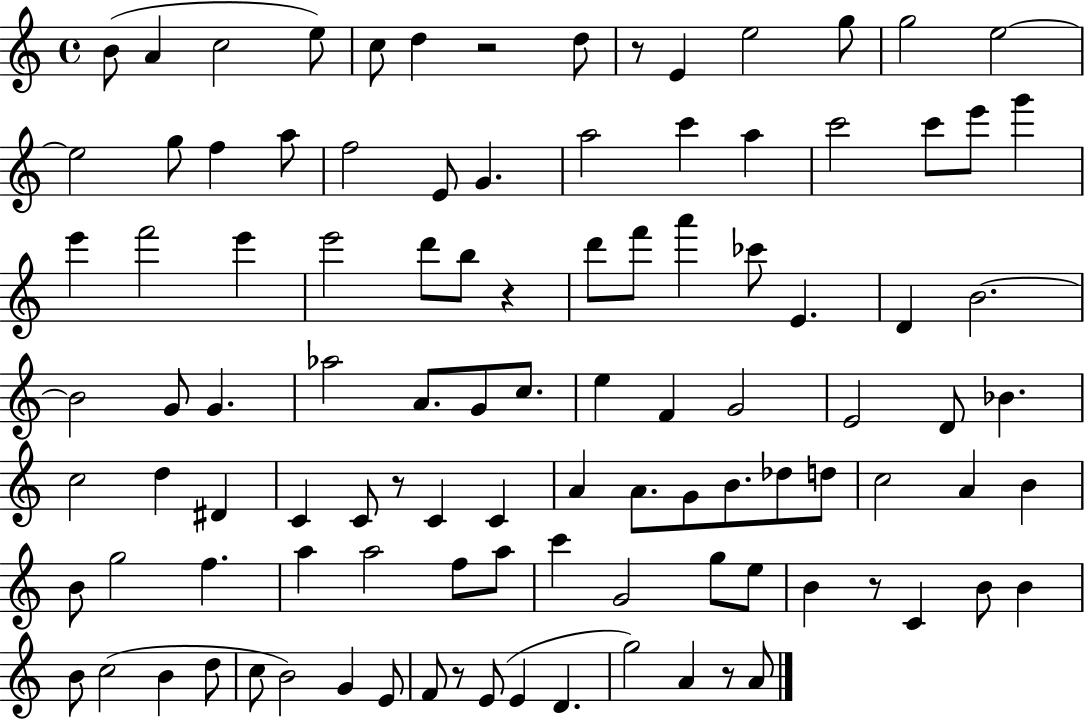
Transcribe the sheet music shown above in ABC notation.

X:1
T:
M:C
L:1/8
K:C
(B A2 c4 e) | c d2 z4 d | z E2 e4 g | g4 e4- |
e4 g f2 a | f4 E G3 | a4 c'2 a2 | c'4 c' e' g'2 |
e'2 f'4 e'2 | e'4 d' b z2 | d' f' a'2 _c' E3 | D2 B6- |
B4 G G3 | _a4 =A3/2 G c3/2 | e2 F2 G4 | E4 D _B3 |
c4 d2 ^D2 | C2 C z C2 C2 | A2 A3/2 G B3/2 _d =d | c4 A2 B2 |
B g4 f3 | a2 a4 f a | c'2 G4 g e | B2 z C2 B B2 |
B (c4 B2 d | c B4) G2 E | F z (E E2 D3 | g4) A2 z A |]